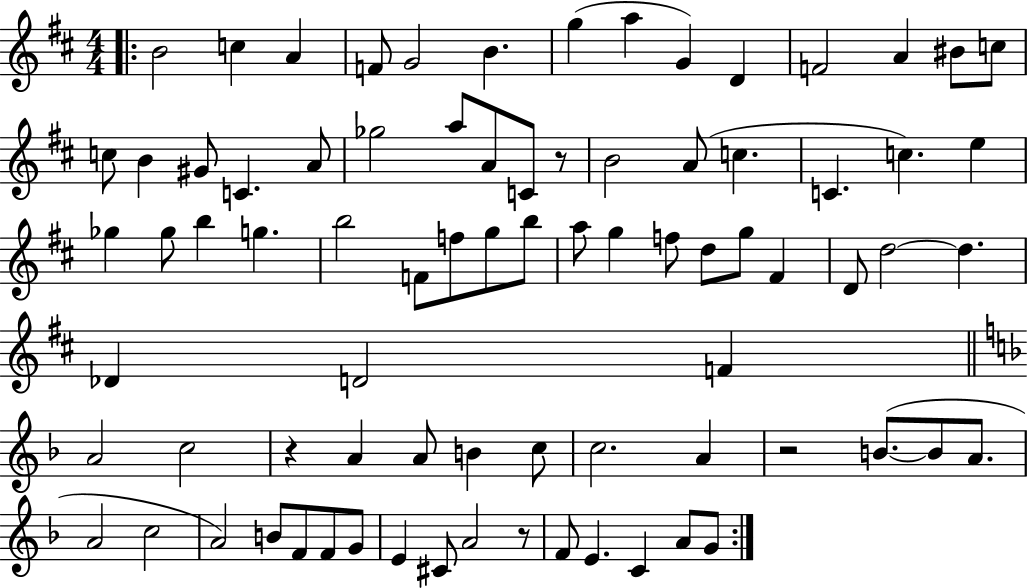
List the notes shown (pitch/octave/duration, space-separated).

B4/h C5/q A4/q F4/e G4/h B4/q. G5/q A5/q G4/q D4/q F4/h A4/q B#4/e C5/e C5/e B4/q G#4/e C4/q. A4/e Gb5/h A5/e A4/e C4/e R/e B4/h A4/e C5/q. C4/q. C5/q. E5/q Gb5/q Gb5/e B5/q G5/q. B5/h F4/e F5/e G5/e B5/e A5/e G5/q F5/e D5/e G5/e F#4/q D4/e D5/h D5/q. Db4/q D4/h F4/q A4/h C5/h R/q A4/q A4/e B4/q C5/e C5/h. A4/q R/h B4/e. B4/e A4/e. A4/h C5/h A4/h B4/e F4/e F4/e G4/e E4/q C#4/e A4/h R/e F4/e E4/q. C4/q A4/e G4/e